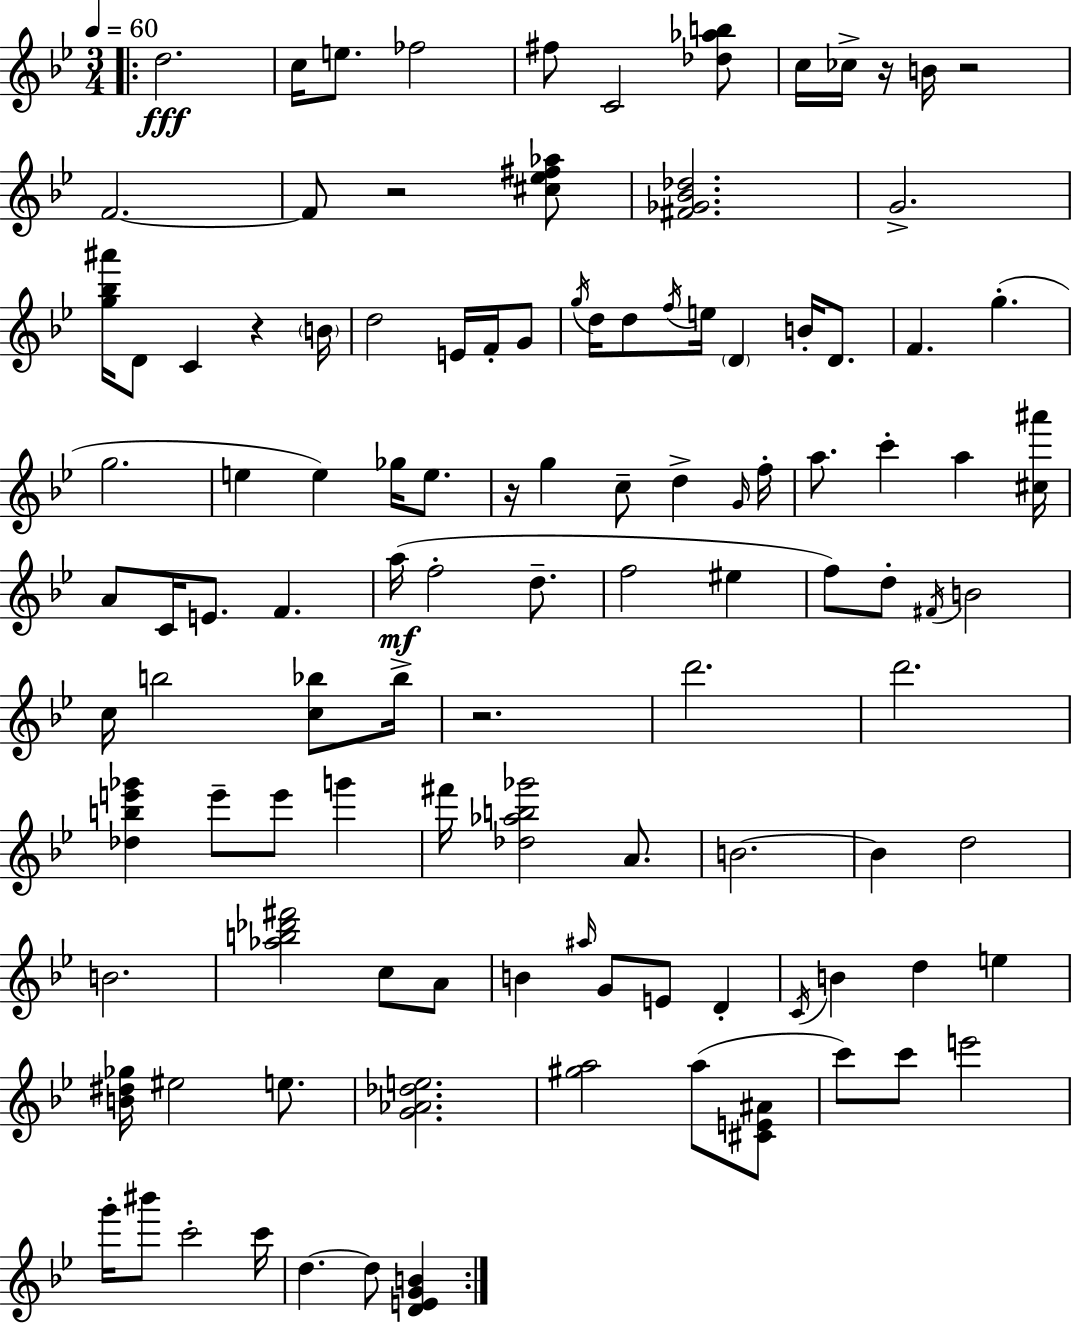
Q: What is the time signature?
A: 3/4